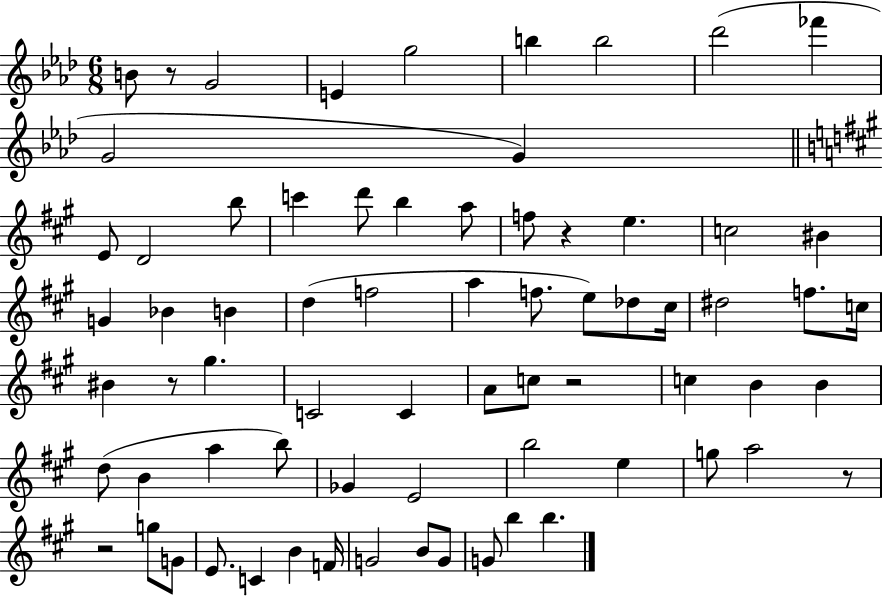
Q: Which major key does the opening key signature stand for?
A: Ab major